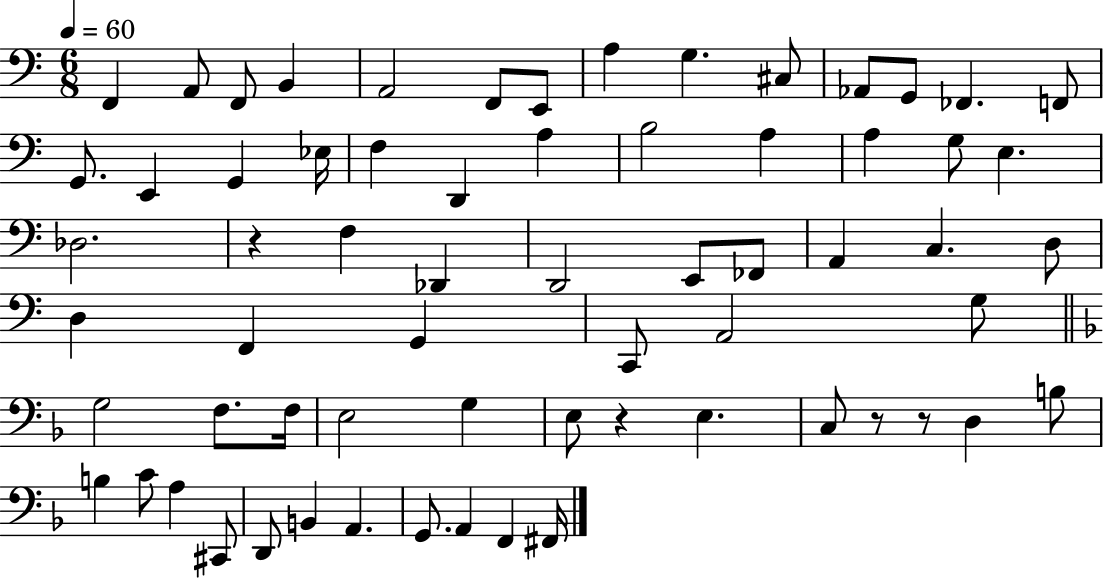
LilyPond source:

{
  \clef bass
  \numericTimeSignature
  \time 6/8
  \key c \major
  \tempo 4 = 60
  f,4 a,8 f,8 b,4 | a,2 f,8 e,8 | a4 g4. cis8 | aes,8 g,8 fes,4. f,8 | \break g,8. e,4 g,4 ees16 | f4 d,4 a4 | b2 a4 | a4 g8 e4. | \break des2. | r4 f4 des,4 | d,2 e,8 fes,8 | a,4 c4. d8 | \break d4 f,4 g,4 | c,8 a,2 g8 | \bar "||" \break \key f \major g2 f8. f16 | e2 g4 | e8 r4 e4. | c8 r8 r8 d4 b8 | \break b4 c'8 a4 cis,8 | d,8 b,4 a,4. | g,8. a,4 f,4 fis,16 | \bar "|."
}